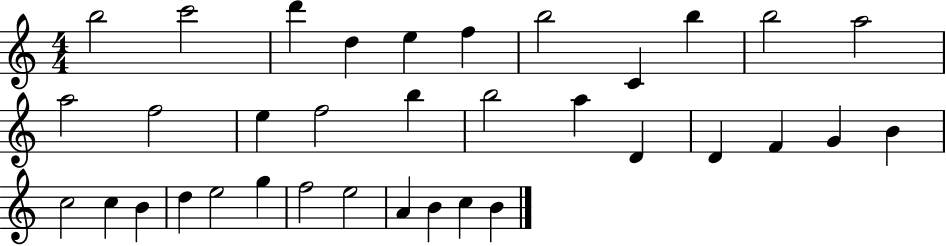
{
  \clef treble
  \numericTimeSignature
  \time 4/4
  \key c \major
  b''2 c'''2 | d'''4 d''4 e''4 f''4 | b''2 c'4 b''4 | b''2 a''2 | \break a''2 f''2 | e''4 f''2 b''4 | b''2 a''4 d'4 | d'4 f'4 g'4 b'4 | \break c''2 c''4 b'4 | d''4 e''2 g''4 | f''2 e''2 | a'4 b'4 c''4 b'4 | \break \bar "|."
}